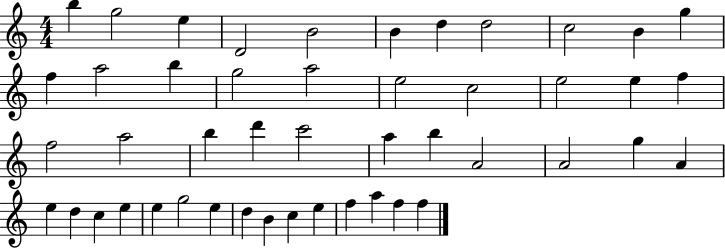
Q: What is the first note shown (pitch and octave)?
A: B5